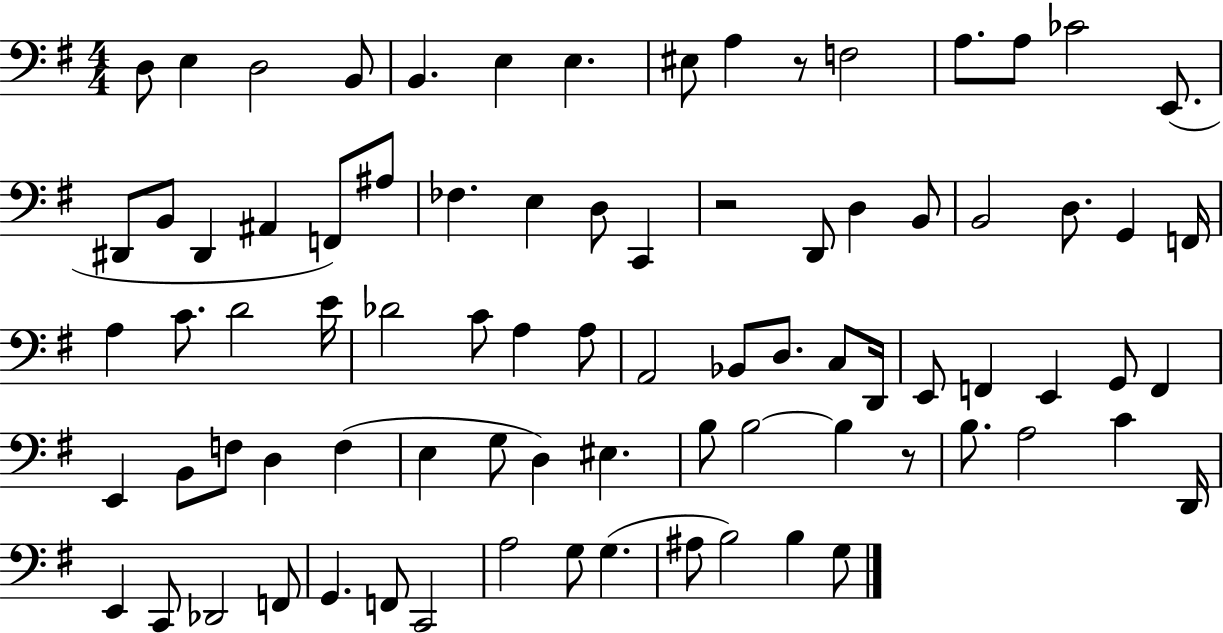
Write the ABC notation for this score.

X:1
T:
M:4/4
L:1/8
K:G clef=bass
D, E,2 D,4 B,, | B,,3 E,2 E,3 | ^E, A,2 z =F,4 | A,3/2 A, _C4 (E,,3/2 |
^D,, B,, ^D,,2 ^A,,2 =F,,) ^A, | _F,3 E,2 D, C,,2 | z4 D,, D,2 B,, | B,,4 D,3/2 G,,2 =F,,/2 |
A,2 C3/2 D4 E/2 | _D4 C A,2 A, | A,,4 _B,, D,3/2 C, D,,/2 | E,, =F,,2 E,,2 G,, =F,,2 |
E,,2 B,, =F, D,2 (=F,2 | E,2 G, D,2) ^E,3 | B, B,4- B,2 z | B,3/2 A,4 C2 D,,/2 |
E,,2 C,, _D,,4 =F,, | G,,3 =F,, C,,4 | A,4 G, (G,3 | ^A, B,4) B,2 G, |]